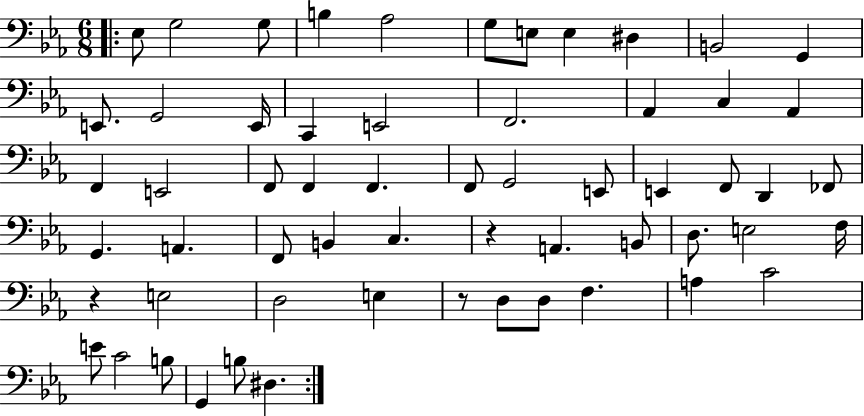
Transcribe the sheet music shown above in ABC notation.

X:1
T:
M:6/8
L:1/8
K:Eb clef=bass
|: E, G,4 G, | =B,2 A,4 | G, =E, =E,2 ^D,2 | =B,,4 G,,2 |
=E,,3/2 G,,4 =E,,/2 | C,,2 =E,,4 | F,,6 | A,,2 C,2 A,,2 |
F,,2 =E,,4 | F,, F,,2 F,,3 | F,, G,,4 =E,, | =E,,2 F,, D,,2 _F,, |
G,,3 =A,,3 | F,, =B,,2 C,3 | z2 =A,,3 =B,, | D,3/2 =E,4 F,/2 |
z2 =E,4 | D,4 =E,2 | z D, D, F,3 | =A,2 C4 |
=E C4 =B, | G,,2 =B, ^D,3 :|